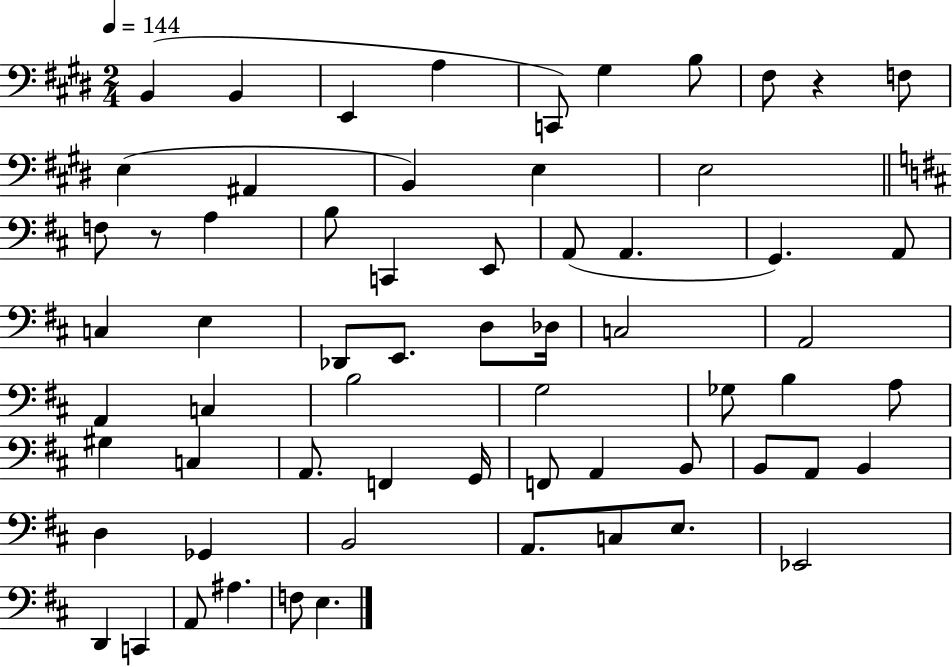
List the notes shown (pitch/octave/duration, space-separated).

B2/q B2/q E2/q A3/q C2/e G#3/q B3/e F#3/e R/q F3/e E3/q A#2/q B2/q E3/q E3/h F3/e R/e A3/q B3/e C2/q E2/e A2/e A2/q. G2/q. A2/e C3/q E3/q Db2/e E2/e. D3/e Db3/s C3/h A2/h A2/q C3/q B3/h G3/h Gb3/e B3/q A3/e G#3/q C3/q A2/e. F2/q G2/s F2/e A2/q B2/e B2/e A2/e B2/q D3/q Gb2/q B2/h A2/e. C3/e E3/e. Eb2/h D2/q C2/q A2/e A#3/q. F3/e E3/q.